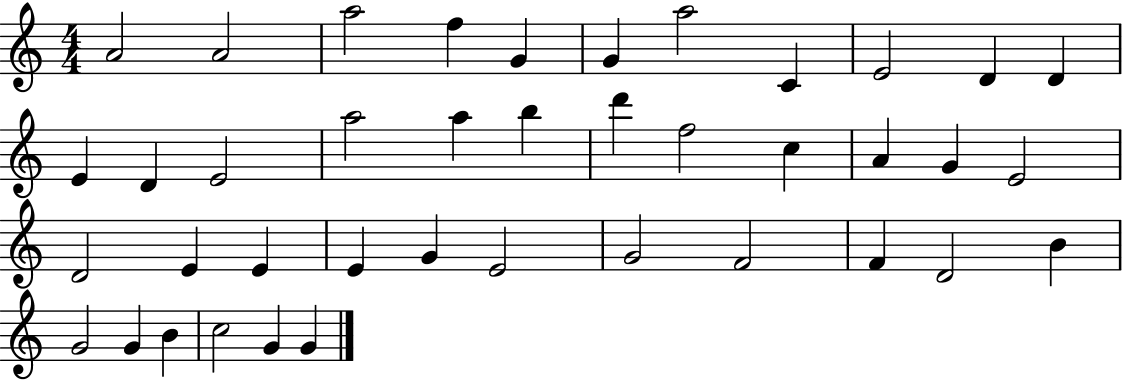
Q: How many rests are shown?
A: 0